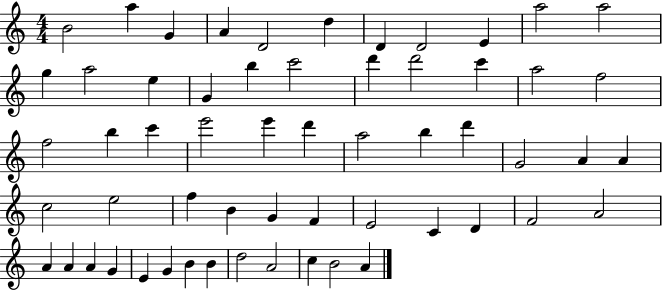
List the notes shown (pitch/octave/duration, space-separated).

B4/h A5/q G4/q A4/q D4/h D5/q D4/q D4/h E4/q A5/h A5/h G5/q A5/h E5/q G4/q B5/q C6/h D6/q D6/h C6/q A5/h F5/h F5/h B5/q C6/q E6/h E6/q D6/q A5/h B5/q D6/q G4/h A4/q A4/q C5/h E5/h F5/q B4/q G4/q F4/q E4/h C4/q D4/q F4/h A4/h A4/q A4/q A4/q G4/q E4/q G4/q B4/q B4/q D5/h A4/h C5/q B4/h A4/q